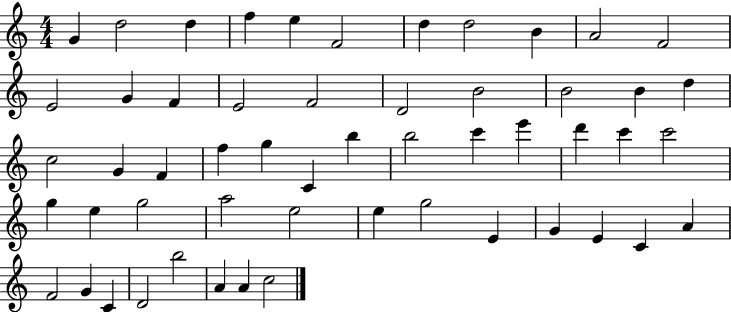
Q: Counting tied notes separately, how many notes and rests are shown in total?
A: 54